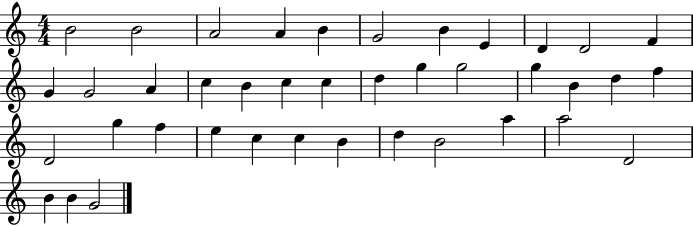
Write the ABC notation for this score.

X:1
T:
M:4/4
L:1/8
K:C
B4 B4 | A4 A2 B2 | G4 B2 E2 | D2 D4 F2 |
G2 G4 A2 | c2 B2 c2 c2 | d2 g2 g4 | g2 B2 d2 f2 |
D4 g2 f2 | e2 c2 c2 B2 | d2 B4 a2 | a4 D4 |
B2 B2 G4 |]